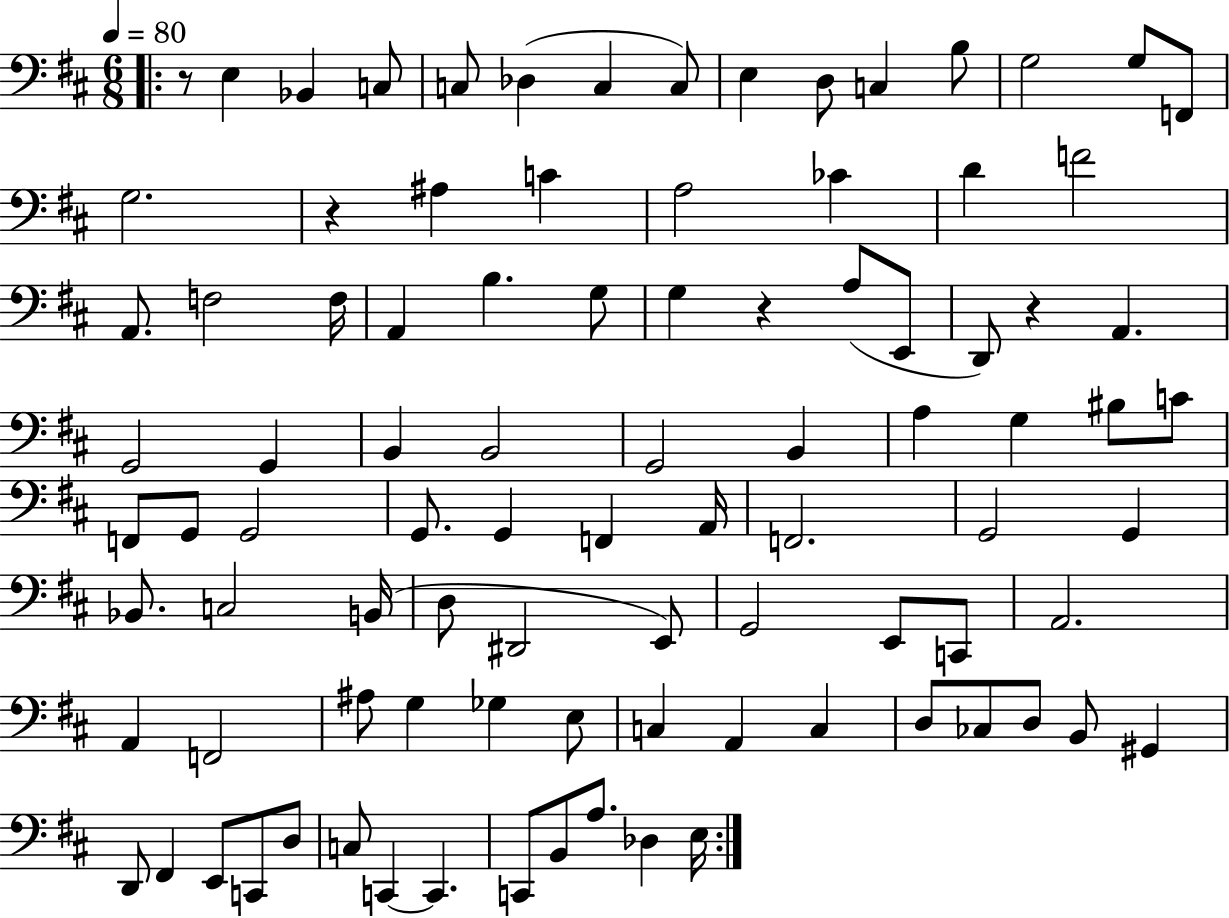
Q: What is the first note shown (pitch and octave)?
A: E3